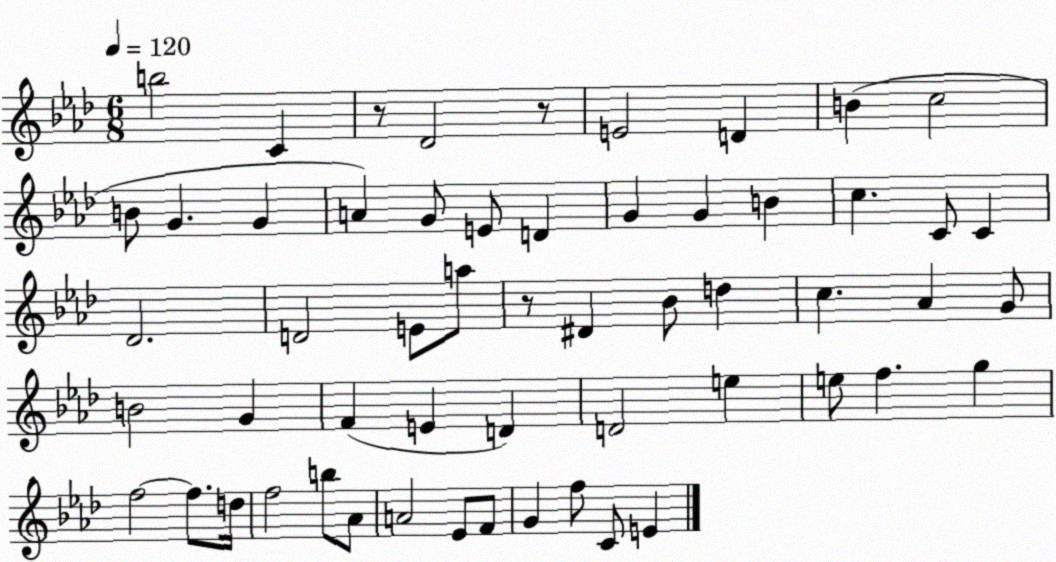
X:1
T:
M:6/8
L:1/8
Q:1/4=120
K:Ab
=b4 C2 | z D4 z | =E4 =D2 | (=B2 c4 |
=B G3 G2 | =A2) G =E =D2 | G2 G2 =B2 | c3 C C2 |
D6 | =D4 =E =a | z ^D2 B =d2 | c3 A2 G |
=B4 G2 | (F2 =E2 =D2) | =D4 =e2 | =e f3 g2 |
f4- f3/2 =d/2 | f4 =b A | =A4 E F | G2 f C =E2 |]